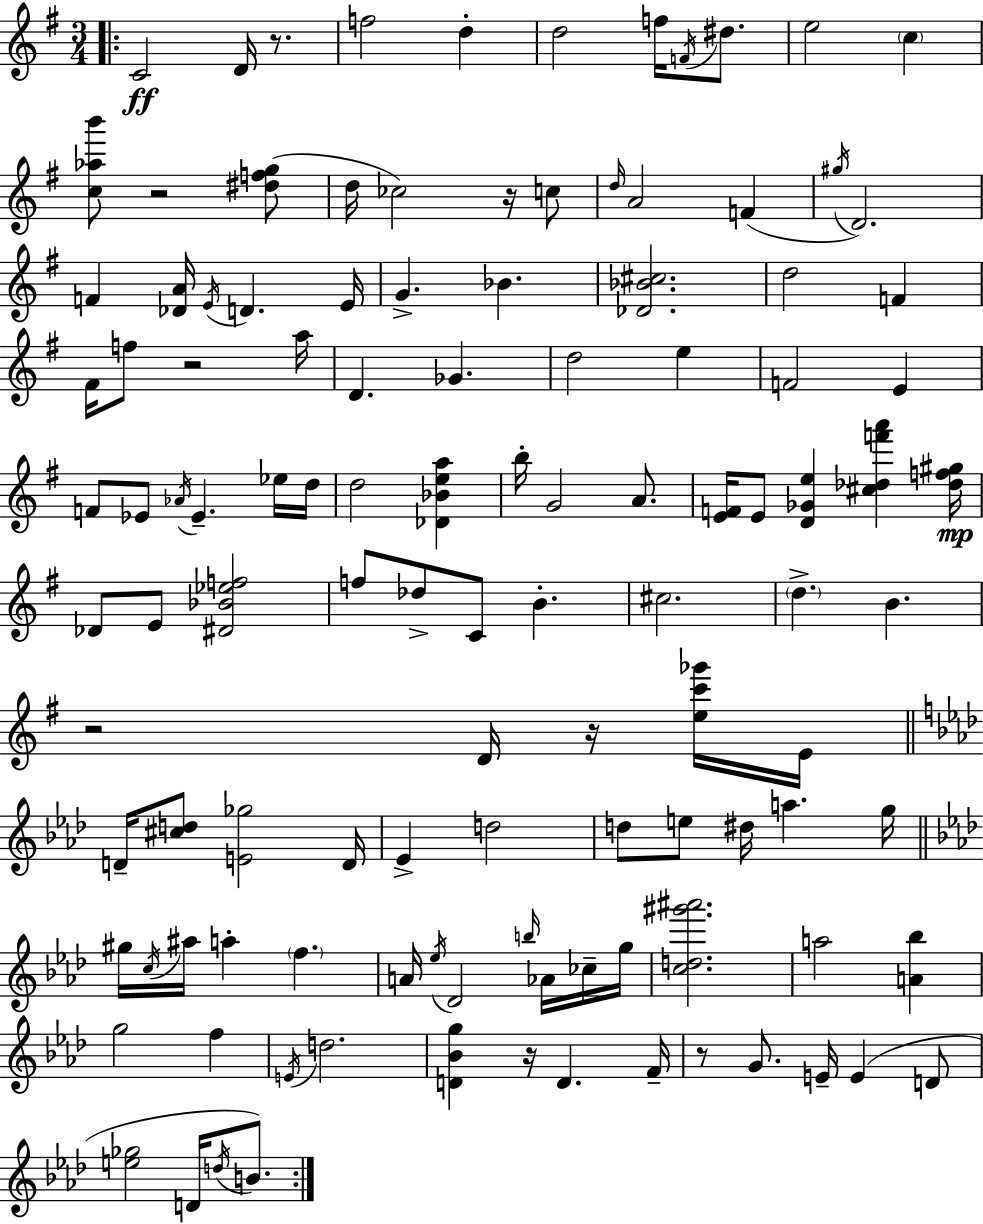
{
  \clef treble
  \numericTimeSignature
  \time 3/4
  \key e \minor
  \repeat volta 2 { \bar ".|:" c'2\ff d'16 r8. | f''2 d''4-. | d''2 f''16 \acciaccatura { f'16 } dis''8. | e''2 \parenthesize c''4 | \break <c'' aes'' b'''>8 r2 <dis'' f'' g''>8( | d''16 ces''2) r16 c''8 | \grace { d''16 } a'2 f'4( | \acciaccatura { gis''16 } d'2.) | \break f'4 <des' a'>16 \acciaccatura { e'16 } d'4. e'16 | g'4.-> bes'4. | <des' bes' cis''>2. | d''2 f'4 | \break fis'16 f''8 r2 a''16 | d'4. ges'4. | d''2 e''4 | f'2 e'4 | \break f'8 ees'8 \acciaccatura { aes'16 } ees'4.-- ees''16 d''16 | d''2 <des' bes' e'' a''>4 | b''16-. g'2 a'8. | <e' f'>16 e'8 <d' ges' e''>4 <cis'' des'' f''' a'''>4 <des'' f'' gis''>16\mp | \break des'8 e'8 <dis' bes' ees'' f''>2 | f''8 des''8-> c'8 b'4.-. | cis''2. | \parenthesize d''4.-> b'4. | \break r2 d'16 r16 <e'' c''' ges'''>16 e'16 | \bar "||" \break \key f \minor d'16-- <cis'' d''>8 <e' ges''>2 d'16 | ees'4-> d''2 | d''8 e''8 dis''16 a''4. g''16 | \bar "||" \break \key aes \major gis''16 \acciaccatura { c''16 } ais''16 a''4-. \parenthesize f''4. | a'16 \acciaccatura { ees''16 } des'2 \grace { b''16 } aes'16 ces''16-- g''16 | <c'' d'' gis''' ais'''>2. | a''2 <a' bes''>4 | \break g''2 f''4 | \acciaccatura { e'16 } d''2. | <d' bes' g''>4 r16 d'4. f'16-- | r8 g'8. e'16-- e'4( d'8 | \break <e'' ges''>2 d'16 \acciaccatura { d''16 }) b'8. | }
}